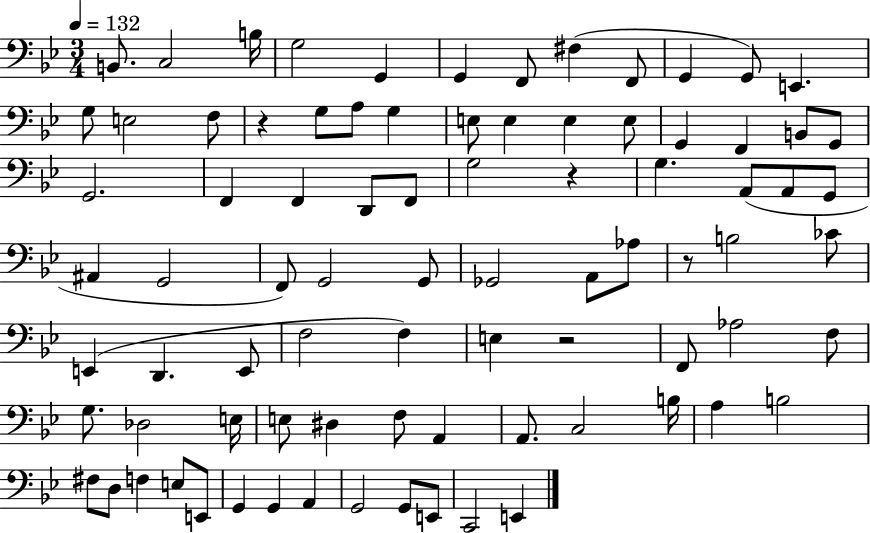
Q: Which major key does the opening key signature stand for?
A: Bb major